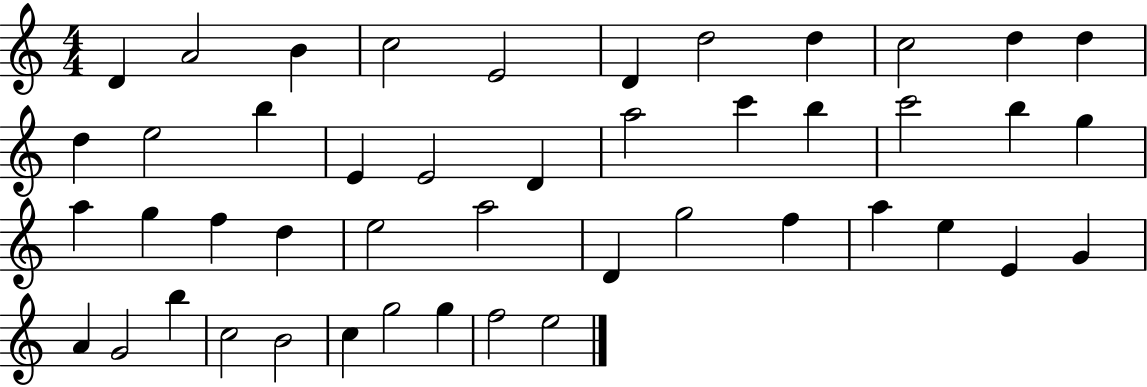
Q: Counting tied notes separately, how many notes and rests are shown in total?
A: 46